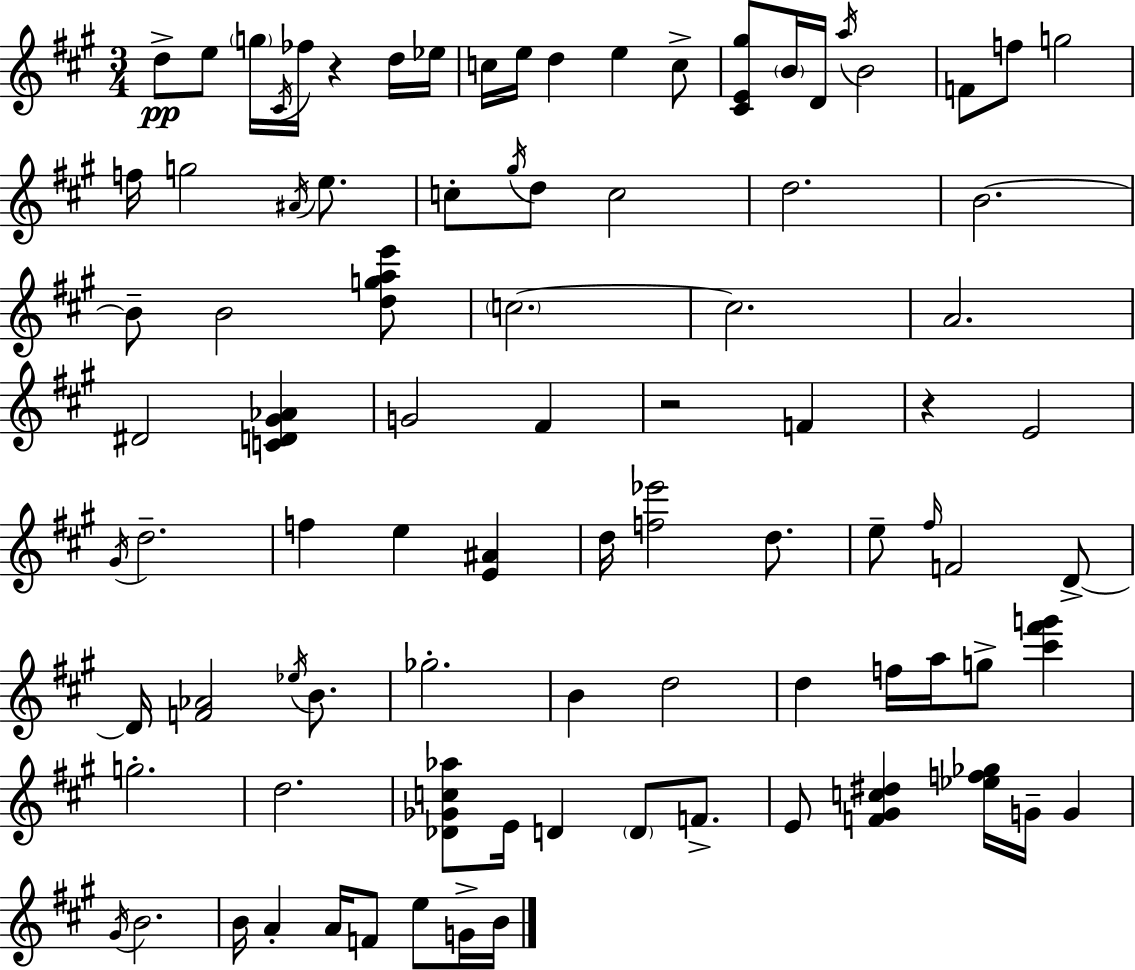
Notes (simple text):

D5/e E5/e G5/s {C#4/s} Fb5/s R/q D5/s Eb5/s C5/s E5/s D5/q E5/q C5/e [C#4,E4,G#5]/e B4/s D4/s {A5/s} B4/h F4/e F5/e G5/h F5/s G5/h {A#4/s} E5/e. C5/e {G#5/s} D5/e C5/h D5/h. B4/h. B4/e B4/h [D5,G5,A5,E6]/e C5/h. C5/h. A4/h. D#4/h [C4,D4,G#4,Ab4]/q G4/h F#4/q R/h F4/q R/q E4/h {G#4/s} D5/h. F5/q E5/q [E4,A#4]/q D5/s [F5,Eb6]/h D5/e. E5/e {F#5/s} F4/h D4/e D4/s [F4,Ab4]/h {Eb5/s} B4/e. Gb5/h. B4/q D5/h D5/q F5/s A5/s G5/e [C#6,F#6,G6]/q G5/h. D5/h. [Db4,Gb4,C5,Ab5]/e E4/s D4/q D4/e F4/e. E4/e [F4,G#4,C5,D#5]/q [Eb5,F5,Gb5]/s G4/s G4/q {G#4/s} B4/h. B4/s A4/q A4/s F4/e E5/e G4/s B4/s